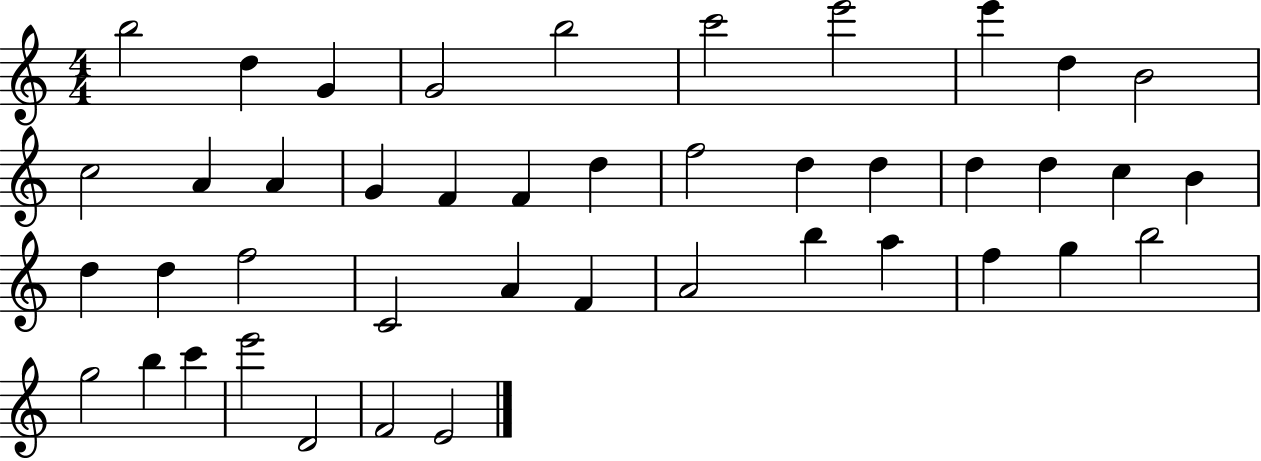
{
  \clef treble
  \numericTimeSignature
  \time 4/4
  \key c \major
  b''2 d''4 g'4 | g'2 b''2 | c'''2 e'''2 | e'''4 d''4 b'2 | \break c''2 a'4 a'4 | g'4 f'4 f'4 d''4 | f''2 d''4 d''4 | d''4 d''4 c''4 b'4 | \break d''4 d''4 f''2 | c'2 a'4 f'4 | a'2 b''4 a''4 | f''4 g''4 b''2 | \break g''2 b''4 c'''4 | e'''2 d'2 | f'2 e'2 | \bar "|."
}